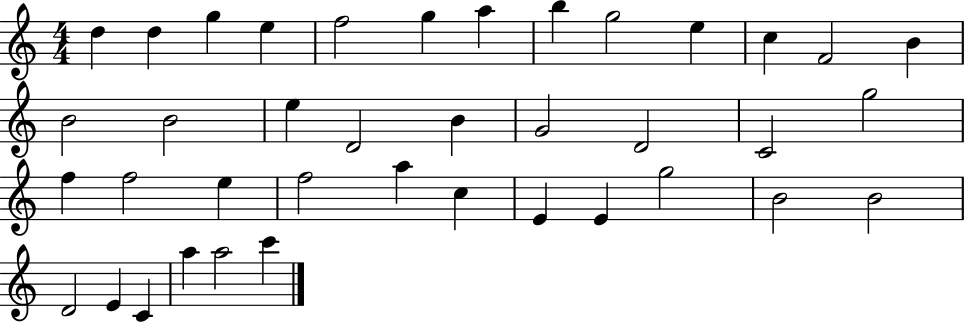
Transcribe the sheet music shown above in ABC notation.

X:1
T:
M:4/4
L:1/8
K:C
d2 d2 g2 e2 | f4 g2 a2 | b2 g4 e2 | c2 F4 B2 |
B4 B4 | e2 D4 B2 | G4 D4 | C4 g4 |
f2 f4 e2 | f4 a2 c2 | E2 E2 g4 | B4 B4 |
D4 E2 C2 | a2 a4 c'2 |]